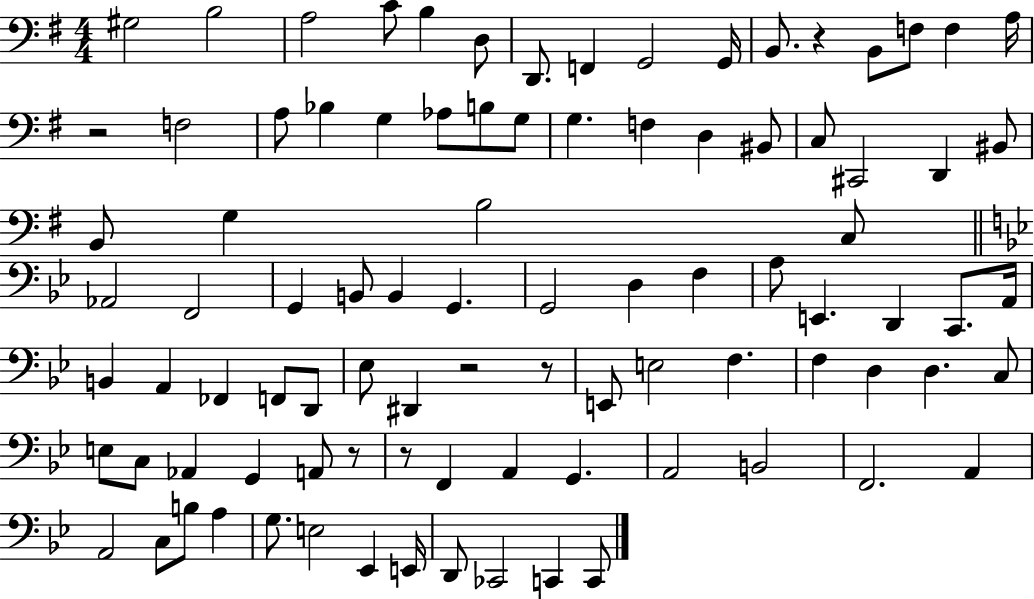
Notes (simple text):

G#3/h B3/h A3/h C4/e B3/q D3/e D2/e. F2/q G2/h G2/s B2/e. R/q B2/e F3/e F3/q A3/s R/h F3/h A3/e Bb3/q G3/q Ab3/e B3/e G3/e G3/q. F3/q D3/q B#2/e C3/e C#2/h D2/q B#2/e B2/e G3/q B3/h C3/e Ab2/h F2/h G2/q B2/e B2/q G2/q. G2/h D3/q F3/q A3/e E2/q. D2/q C2/e. A2/s B2/q A2/q Fb2/q F2/e D2/e Eb3/e D#2/q R/h R/e E2/e E3/h F3/q. F3/q D3/q D3/q. C3/e E3/e C3/e Ab2/q G2/q A2/e R/e R/e F2/q A2/q G2/q. A2/h B2/h F2/h. A2/q A2/h C3/e B3/e A3/q G3/e. E3/h Eb2/q E2/s D2/e Cb2/h C2/q C2/e